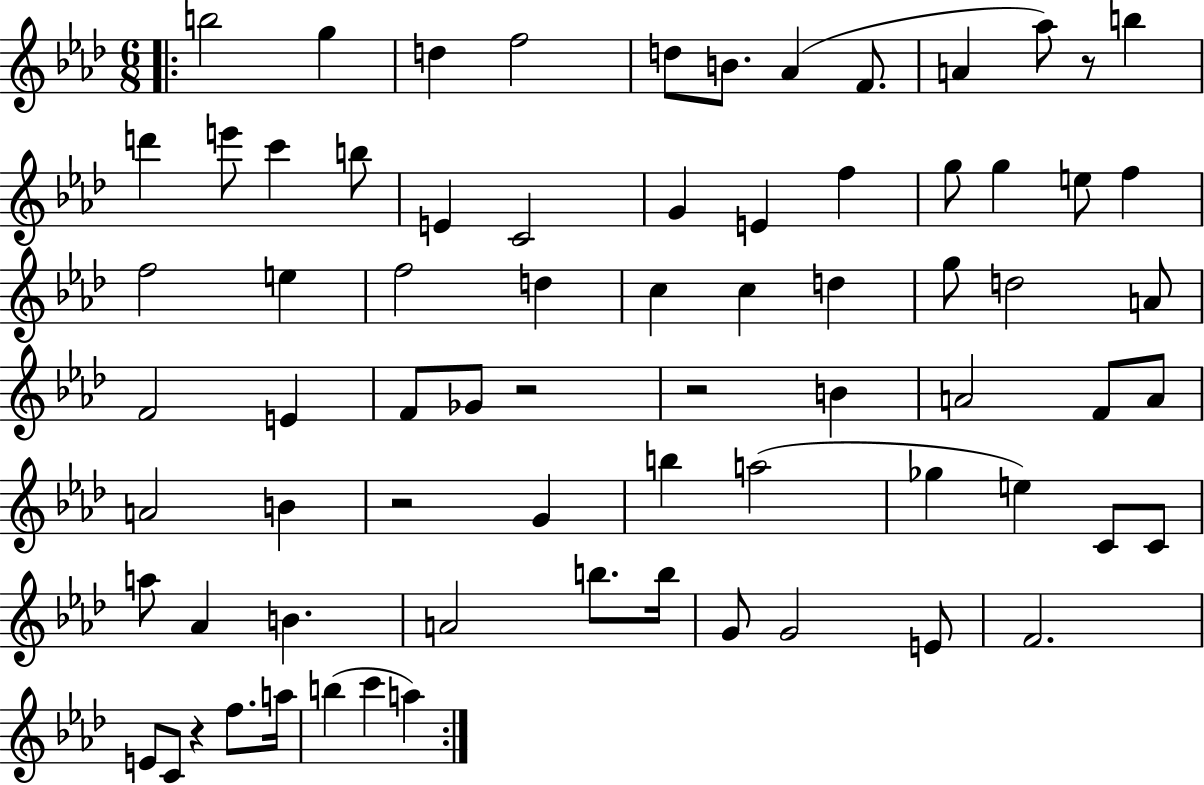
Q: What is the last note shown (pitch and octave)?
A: A5